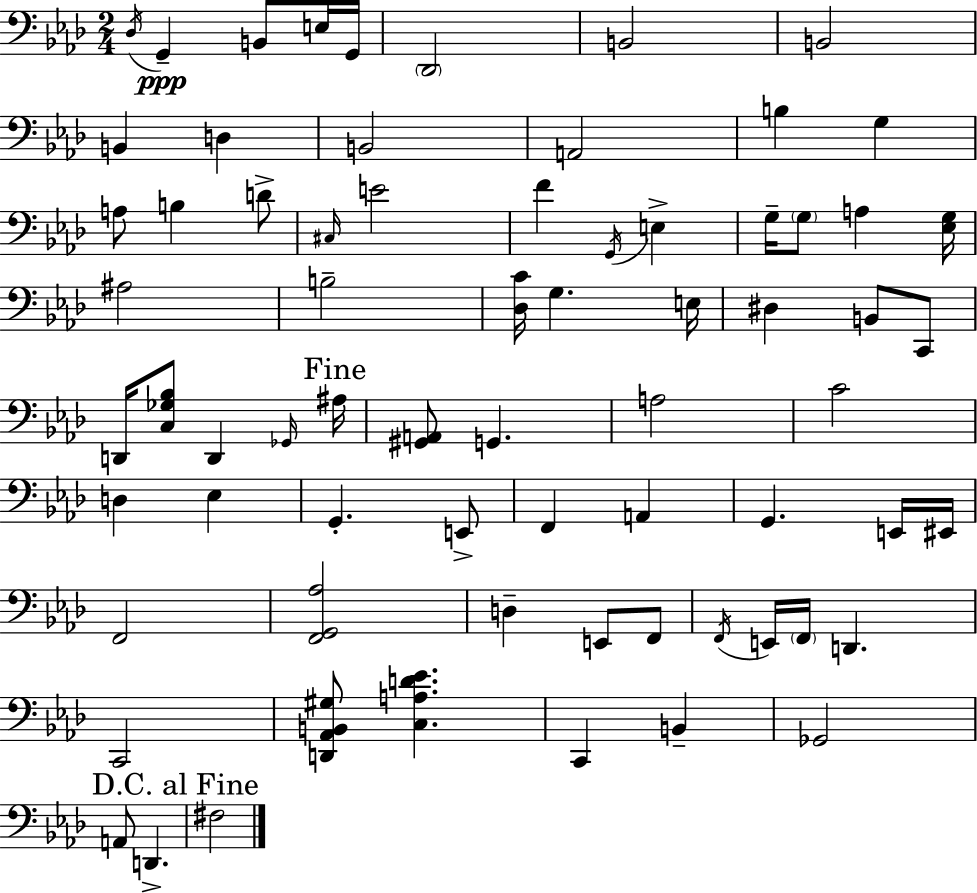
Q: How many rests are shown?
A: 0